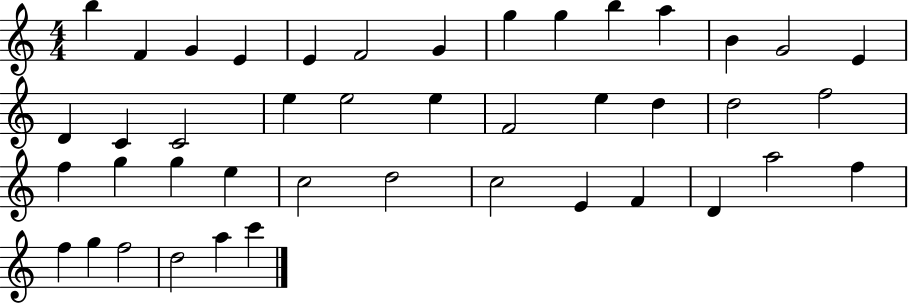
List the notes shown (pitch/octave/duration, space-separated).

B5/q F4/q G4/q E4/q E4/q F4/h G4/q G5/q G5/q B5/q A5/q B4/q G4/h E4/q D4/q C4/q C4/h E5/q E5/h E5/q F4/h E5/q D5/q D5/h F5/h F5/q G5/q G5/q E5/q C5/h D5/h C5/h E4/q F4/q D4/q A5/h F5/q F5/q G5/q F5/h D5/h A5/q C6/q